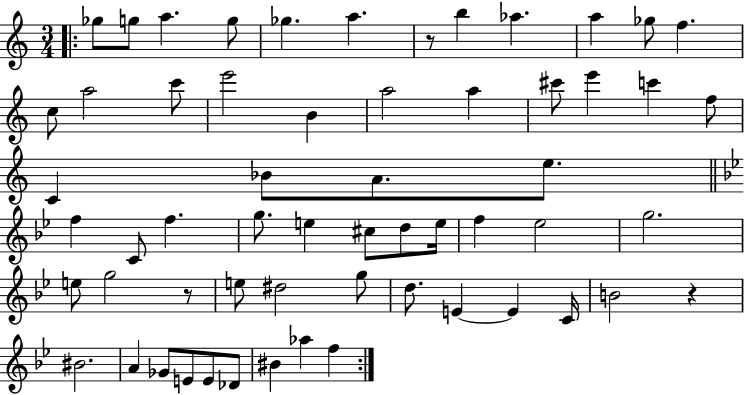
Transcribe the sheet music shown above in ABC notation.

X:1
T:
M:3/4
L:1/8
K:C
|: _g =g a3 =g | _g3 a3 | z b2 _a3 | a2 _g f3 |
c a4 c' | e'4 B2 | a4 a2 | ^c' e'2 =c'2 f |
C2 _B A3/2 e3/2 ||
K:Gm
f2 C f3 | g3/2 =e2 ^c d =e/2 | f2 e4 | g6 |
=e g4 z | =e ^d4 g | d3/2 =E2- =E2 C/2 | =B4 z2 |
^B6 | A2 _G =E =E _D | ^B2 _a2 f2 :|